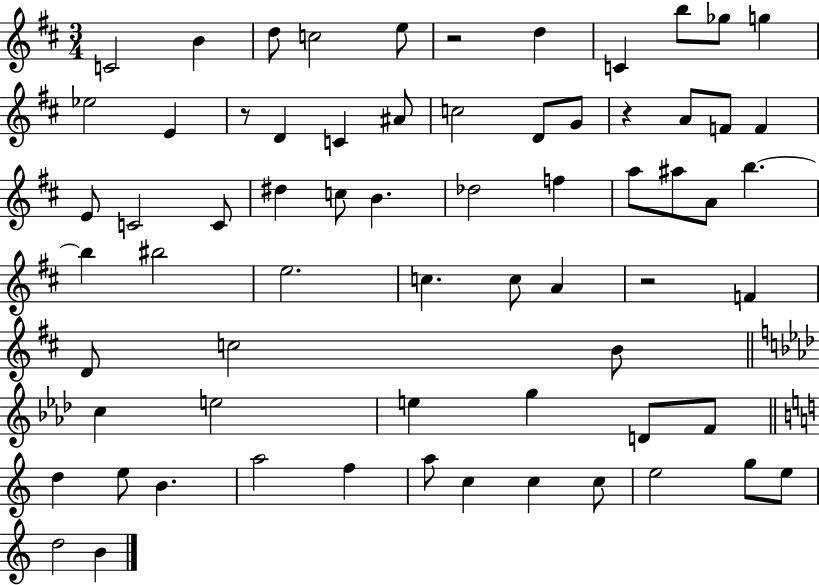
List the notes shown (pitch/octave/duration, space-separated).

C4/h B4/q D5/e C5/h E5/e R/h D5/q C4/q B5/e Gb5/e G5/q Eb5/h E4/q R/e D4/q C4/q A#4/e C5/h D4/e G4/e R/q A4/e F4/e F4/q E4/e C4/h C4/e D#5/q C5/e B4/q. Db5/h F5/q A5/e A#5/e A4/e B5/q. B5/q B#5/h E5/h. C5/q. C5/e A4/q R/h F4/q D4/e C5/h B4/e C5/q E5/h E5/q G5/q D4/e F4/e D5/q E5/e B4/q. A5/h F5/q A5/e C5/q C5/q C5/e E5/h G5/e E5/e D5/h B4/q